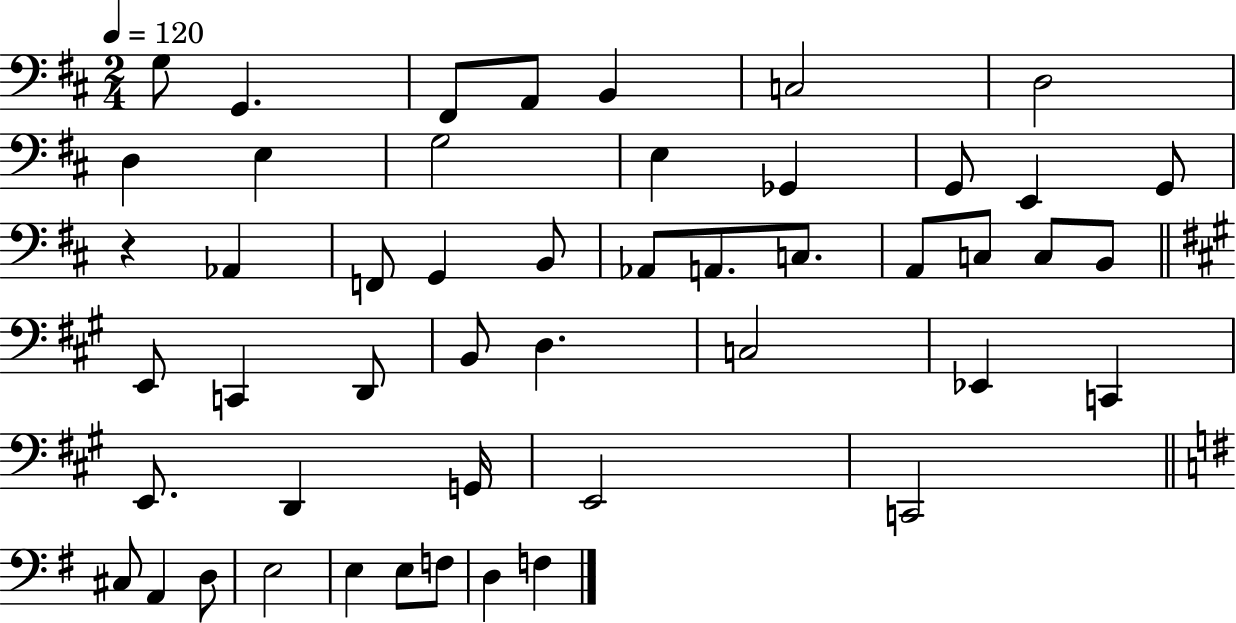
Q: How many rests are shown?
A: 1